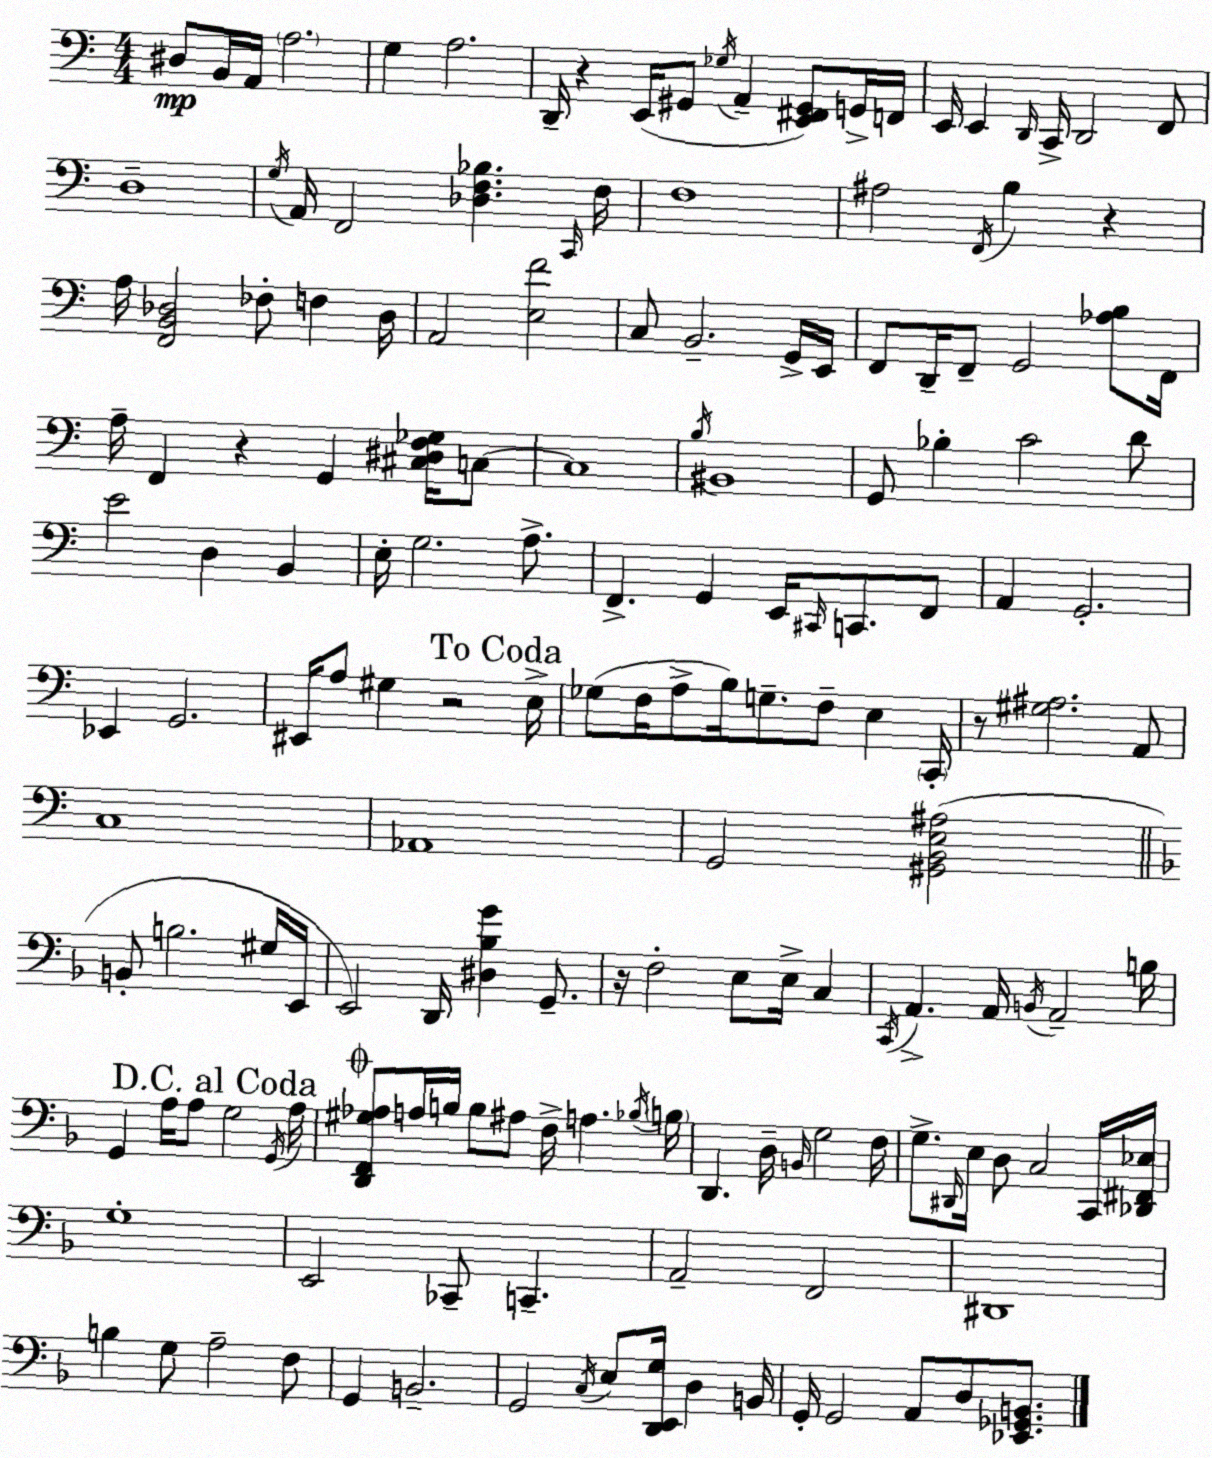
X:1
T:
M:4/4
L:1/8
K:Am clef=bass
!mp!^D, B,,/2 A,,/2 A,6 | G,2 A,6 | !tenuto!D,,/2 z2 (E,,/2 ^G,, {/_G,/2} !tenuto!A,,2 [E,,^F,,^G,,]) !accent!=G,,/2 =F,,/2 | E,,/2 E,,2 {D,,/2} !accent!C,,/2 D,,4 F,, |
!tenuto!D,8 | {/G,/2} A,,/2 F,,4 [_D,F,_B,]3 {C,,/2} F,/2 | F,8 | ^A,4 {/F,,/2} B,2 z2 |
A,/2 [F,,B,,_D,]4 ._F, =F,2 _D,/2 | A,,4 [E,F]4 | C, !tenuto!B,,6 !accent!G,,/2 E,,/2 | F,, !tenuto!D,,/2 !tenuto!F,, G,,4 [_A,B,] F,,/2 |
!tenuto!A,/2 F,,2 z2 G,,2 [^C,^D,F,_G,]/2 =C,- | C,8 | {/B,/2} ^B,,8 | G,, ._B,2 C4 D |
E4 D,2 B,,2 | .E,/2 G,6 !accent!A,3/2 | !accent!F,,3 G,,2 E,,/2 {^C,,/2} =C,,3/2 F,, | A,,2 .G,,6 |
_E,,2 G,,6 | ^E,,/2 A, ^G,2 z4 !accent!=E,/2 "^To Coda"| (_G, F,/2 !accent!A, B,/2) !tenuto!=G,3/2 !tenuto!F, E,2 .C,,/2 | z [^G,^A,]6 =A,, |
C,8 | _A,,8 | G,,4 ([^G,,B,,E,^A,]4 ||
K:F clef=bass
.=B,, =B,6 ^G,/2 E,,/2 | E,,4) D,,/2 [^D,B,G]2 !tenuto!G,,3/2 | z/2 .F,4 E, !accent!E,/2 C,2 | {/C,,/2} !accent!A,,3 A,,/2 {/=B,,/2} !tenuto!A,,4 =B,/2 |
G,,2 A,/2 A, G,4 {/G,,/2} A,/2 "^D.C. al Coda"| !coda![D,,F,,^G,_A,] =A,/2 =B,/2 =B, ^A, !accent!F,/2 =A,3 {/_B,/2} =B,/2 | D,,3 !tenuto!D,/2 {=B,,/2} G,4 F,/2 | !accent!G,3/2 {^D,,/2} E,/2 =D, C,4 C,,/2 [_D,,^F,,_E,]/2 |
.G,8 | E,,4 !tenuto!_C,, !tenuto!=C,,3 | !tenuto!A,,4 F,,4 | ^D,,8 |
=B,2 G, !tenuto!A,4 F, | G,,2 !tenuto!=B,,6 | G,,4 {/C,/2} E, [D,,E,,G,]/2 D,2 =B,,/2 | .G,,/2 G,,4 A,, D, [_E,,_G,,=B,,]3/2 |]